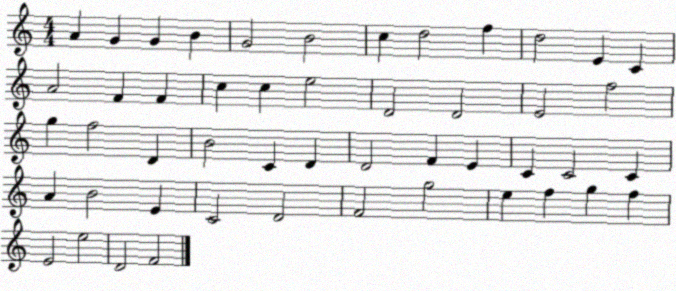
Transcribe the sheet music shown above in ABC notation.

X:1
T:
M:4/4
L:1/8
K:C
A2 G2 G2 B2 | G4 B4 | c2 d4 f2 | d4 E2 C2 |
A4 F2 F2 | c2 c2 e4 | D4 D4 | E4 f4 |
g2 f4 D2 | B4 C2 D2 | D4 F2 E2 | C2 C4 C2 |
A2 B4 E2 | C4 D4 | F4 g4 | e2 f2 g2 f2 |
E4 e4 | D4 F4 |]